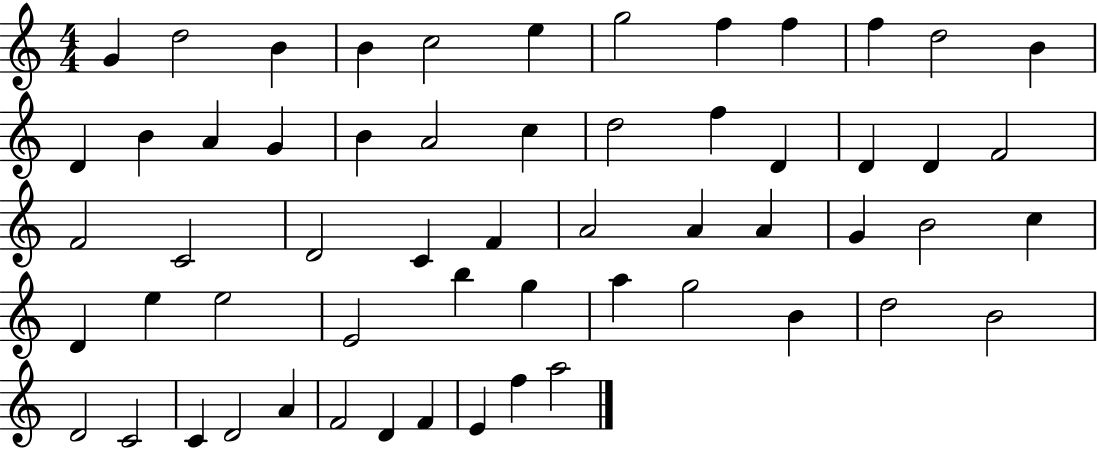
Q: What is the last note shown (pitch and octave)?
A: A5